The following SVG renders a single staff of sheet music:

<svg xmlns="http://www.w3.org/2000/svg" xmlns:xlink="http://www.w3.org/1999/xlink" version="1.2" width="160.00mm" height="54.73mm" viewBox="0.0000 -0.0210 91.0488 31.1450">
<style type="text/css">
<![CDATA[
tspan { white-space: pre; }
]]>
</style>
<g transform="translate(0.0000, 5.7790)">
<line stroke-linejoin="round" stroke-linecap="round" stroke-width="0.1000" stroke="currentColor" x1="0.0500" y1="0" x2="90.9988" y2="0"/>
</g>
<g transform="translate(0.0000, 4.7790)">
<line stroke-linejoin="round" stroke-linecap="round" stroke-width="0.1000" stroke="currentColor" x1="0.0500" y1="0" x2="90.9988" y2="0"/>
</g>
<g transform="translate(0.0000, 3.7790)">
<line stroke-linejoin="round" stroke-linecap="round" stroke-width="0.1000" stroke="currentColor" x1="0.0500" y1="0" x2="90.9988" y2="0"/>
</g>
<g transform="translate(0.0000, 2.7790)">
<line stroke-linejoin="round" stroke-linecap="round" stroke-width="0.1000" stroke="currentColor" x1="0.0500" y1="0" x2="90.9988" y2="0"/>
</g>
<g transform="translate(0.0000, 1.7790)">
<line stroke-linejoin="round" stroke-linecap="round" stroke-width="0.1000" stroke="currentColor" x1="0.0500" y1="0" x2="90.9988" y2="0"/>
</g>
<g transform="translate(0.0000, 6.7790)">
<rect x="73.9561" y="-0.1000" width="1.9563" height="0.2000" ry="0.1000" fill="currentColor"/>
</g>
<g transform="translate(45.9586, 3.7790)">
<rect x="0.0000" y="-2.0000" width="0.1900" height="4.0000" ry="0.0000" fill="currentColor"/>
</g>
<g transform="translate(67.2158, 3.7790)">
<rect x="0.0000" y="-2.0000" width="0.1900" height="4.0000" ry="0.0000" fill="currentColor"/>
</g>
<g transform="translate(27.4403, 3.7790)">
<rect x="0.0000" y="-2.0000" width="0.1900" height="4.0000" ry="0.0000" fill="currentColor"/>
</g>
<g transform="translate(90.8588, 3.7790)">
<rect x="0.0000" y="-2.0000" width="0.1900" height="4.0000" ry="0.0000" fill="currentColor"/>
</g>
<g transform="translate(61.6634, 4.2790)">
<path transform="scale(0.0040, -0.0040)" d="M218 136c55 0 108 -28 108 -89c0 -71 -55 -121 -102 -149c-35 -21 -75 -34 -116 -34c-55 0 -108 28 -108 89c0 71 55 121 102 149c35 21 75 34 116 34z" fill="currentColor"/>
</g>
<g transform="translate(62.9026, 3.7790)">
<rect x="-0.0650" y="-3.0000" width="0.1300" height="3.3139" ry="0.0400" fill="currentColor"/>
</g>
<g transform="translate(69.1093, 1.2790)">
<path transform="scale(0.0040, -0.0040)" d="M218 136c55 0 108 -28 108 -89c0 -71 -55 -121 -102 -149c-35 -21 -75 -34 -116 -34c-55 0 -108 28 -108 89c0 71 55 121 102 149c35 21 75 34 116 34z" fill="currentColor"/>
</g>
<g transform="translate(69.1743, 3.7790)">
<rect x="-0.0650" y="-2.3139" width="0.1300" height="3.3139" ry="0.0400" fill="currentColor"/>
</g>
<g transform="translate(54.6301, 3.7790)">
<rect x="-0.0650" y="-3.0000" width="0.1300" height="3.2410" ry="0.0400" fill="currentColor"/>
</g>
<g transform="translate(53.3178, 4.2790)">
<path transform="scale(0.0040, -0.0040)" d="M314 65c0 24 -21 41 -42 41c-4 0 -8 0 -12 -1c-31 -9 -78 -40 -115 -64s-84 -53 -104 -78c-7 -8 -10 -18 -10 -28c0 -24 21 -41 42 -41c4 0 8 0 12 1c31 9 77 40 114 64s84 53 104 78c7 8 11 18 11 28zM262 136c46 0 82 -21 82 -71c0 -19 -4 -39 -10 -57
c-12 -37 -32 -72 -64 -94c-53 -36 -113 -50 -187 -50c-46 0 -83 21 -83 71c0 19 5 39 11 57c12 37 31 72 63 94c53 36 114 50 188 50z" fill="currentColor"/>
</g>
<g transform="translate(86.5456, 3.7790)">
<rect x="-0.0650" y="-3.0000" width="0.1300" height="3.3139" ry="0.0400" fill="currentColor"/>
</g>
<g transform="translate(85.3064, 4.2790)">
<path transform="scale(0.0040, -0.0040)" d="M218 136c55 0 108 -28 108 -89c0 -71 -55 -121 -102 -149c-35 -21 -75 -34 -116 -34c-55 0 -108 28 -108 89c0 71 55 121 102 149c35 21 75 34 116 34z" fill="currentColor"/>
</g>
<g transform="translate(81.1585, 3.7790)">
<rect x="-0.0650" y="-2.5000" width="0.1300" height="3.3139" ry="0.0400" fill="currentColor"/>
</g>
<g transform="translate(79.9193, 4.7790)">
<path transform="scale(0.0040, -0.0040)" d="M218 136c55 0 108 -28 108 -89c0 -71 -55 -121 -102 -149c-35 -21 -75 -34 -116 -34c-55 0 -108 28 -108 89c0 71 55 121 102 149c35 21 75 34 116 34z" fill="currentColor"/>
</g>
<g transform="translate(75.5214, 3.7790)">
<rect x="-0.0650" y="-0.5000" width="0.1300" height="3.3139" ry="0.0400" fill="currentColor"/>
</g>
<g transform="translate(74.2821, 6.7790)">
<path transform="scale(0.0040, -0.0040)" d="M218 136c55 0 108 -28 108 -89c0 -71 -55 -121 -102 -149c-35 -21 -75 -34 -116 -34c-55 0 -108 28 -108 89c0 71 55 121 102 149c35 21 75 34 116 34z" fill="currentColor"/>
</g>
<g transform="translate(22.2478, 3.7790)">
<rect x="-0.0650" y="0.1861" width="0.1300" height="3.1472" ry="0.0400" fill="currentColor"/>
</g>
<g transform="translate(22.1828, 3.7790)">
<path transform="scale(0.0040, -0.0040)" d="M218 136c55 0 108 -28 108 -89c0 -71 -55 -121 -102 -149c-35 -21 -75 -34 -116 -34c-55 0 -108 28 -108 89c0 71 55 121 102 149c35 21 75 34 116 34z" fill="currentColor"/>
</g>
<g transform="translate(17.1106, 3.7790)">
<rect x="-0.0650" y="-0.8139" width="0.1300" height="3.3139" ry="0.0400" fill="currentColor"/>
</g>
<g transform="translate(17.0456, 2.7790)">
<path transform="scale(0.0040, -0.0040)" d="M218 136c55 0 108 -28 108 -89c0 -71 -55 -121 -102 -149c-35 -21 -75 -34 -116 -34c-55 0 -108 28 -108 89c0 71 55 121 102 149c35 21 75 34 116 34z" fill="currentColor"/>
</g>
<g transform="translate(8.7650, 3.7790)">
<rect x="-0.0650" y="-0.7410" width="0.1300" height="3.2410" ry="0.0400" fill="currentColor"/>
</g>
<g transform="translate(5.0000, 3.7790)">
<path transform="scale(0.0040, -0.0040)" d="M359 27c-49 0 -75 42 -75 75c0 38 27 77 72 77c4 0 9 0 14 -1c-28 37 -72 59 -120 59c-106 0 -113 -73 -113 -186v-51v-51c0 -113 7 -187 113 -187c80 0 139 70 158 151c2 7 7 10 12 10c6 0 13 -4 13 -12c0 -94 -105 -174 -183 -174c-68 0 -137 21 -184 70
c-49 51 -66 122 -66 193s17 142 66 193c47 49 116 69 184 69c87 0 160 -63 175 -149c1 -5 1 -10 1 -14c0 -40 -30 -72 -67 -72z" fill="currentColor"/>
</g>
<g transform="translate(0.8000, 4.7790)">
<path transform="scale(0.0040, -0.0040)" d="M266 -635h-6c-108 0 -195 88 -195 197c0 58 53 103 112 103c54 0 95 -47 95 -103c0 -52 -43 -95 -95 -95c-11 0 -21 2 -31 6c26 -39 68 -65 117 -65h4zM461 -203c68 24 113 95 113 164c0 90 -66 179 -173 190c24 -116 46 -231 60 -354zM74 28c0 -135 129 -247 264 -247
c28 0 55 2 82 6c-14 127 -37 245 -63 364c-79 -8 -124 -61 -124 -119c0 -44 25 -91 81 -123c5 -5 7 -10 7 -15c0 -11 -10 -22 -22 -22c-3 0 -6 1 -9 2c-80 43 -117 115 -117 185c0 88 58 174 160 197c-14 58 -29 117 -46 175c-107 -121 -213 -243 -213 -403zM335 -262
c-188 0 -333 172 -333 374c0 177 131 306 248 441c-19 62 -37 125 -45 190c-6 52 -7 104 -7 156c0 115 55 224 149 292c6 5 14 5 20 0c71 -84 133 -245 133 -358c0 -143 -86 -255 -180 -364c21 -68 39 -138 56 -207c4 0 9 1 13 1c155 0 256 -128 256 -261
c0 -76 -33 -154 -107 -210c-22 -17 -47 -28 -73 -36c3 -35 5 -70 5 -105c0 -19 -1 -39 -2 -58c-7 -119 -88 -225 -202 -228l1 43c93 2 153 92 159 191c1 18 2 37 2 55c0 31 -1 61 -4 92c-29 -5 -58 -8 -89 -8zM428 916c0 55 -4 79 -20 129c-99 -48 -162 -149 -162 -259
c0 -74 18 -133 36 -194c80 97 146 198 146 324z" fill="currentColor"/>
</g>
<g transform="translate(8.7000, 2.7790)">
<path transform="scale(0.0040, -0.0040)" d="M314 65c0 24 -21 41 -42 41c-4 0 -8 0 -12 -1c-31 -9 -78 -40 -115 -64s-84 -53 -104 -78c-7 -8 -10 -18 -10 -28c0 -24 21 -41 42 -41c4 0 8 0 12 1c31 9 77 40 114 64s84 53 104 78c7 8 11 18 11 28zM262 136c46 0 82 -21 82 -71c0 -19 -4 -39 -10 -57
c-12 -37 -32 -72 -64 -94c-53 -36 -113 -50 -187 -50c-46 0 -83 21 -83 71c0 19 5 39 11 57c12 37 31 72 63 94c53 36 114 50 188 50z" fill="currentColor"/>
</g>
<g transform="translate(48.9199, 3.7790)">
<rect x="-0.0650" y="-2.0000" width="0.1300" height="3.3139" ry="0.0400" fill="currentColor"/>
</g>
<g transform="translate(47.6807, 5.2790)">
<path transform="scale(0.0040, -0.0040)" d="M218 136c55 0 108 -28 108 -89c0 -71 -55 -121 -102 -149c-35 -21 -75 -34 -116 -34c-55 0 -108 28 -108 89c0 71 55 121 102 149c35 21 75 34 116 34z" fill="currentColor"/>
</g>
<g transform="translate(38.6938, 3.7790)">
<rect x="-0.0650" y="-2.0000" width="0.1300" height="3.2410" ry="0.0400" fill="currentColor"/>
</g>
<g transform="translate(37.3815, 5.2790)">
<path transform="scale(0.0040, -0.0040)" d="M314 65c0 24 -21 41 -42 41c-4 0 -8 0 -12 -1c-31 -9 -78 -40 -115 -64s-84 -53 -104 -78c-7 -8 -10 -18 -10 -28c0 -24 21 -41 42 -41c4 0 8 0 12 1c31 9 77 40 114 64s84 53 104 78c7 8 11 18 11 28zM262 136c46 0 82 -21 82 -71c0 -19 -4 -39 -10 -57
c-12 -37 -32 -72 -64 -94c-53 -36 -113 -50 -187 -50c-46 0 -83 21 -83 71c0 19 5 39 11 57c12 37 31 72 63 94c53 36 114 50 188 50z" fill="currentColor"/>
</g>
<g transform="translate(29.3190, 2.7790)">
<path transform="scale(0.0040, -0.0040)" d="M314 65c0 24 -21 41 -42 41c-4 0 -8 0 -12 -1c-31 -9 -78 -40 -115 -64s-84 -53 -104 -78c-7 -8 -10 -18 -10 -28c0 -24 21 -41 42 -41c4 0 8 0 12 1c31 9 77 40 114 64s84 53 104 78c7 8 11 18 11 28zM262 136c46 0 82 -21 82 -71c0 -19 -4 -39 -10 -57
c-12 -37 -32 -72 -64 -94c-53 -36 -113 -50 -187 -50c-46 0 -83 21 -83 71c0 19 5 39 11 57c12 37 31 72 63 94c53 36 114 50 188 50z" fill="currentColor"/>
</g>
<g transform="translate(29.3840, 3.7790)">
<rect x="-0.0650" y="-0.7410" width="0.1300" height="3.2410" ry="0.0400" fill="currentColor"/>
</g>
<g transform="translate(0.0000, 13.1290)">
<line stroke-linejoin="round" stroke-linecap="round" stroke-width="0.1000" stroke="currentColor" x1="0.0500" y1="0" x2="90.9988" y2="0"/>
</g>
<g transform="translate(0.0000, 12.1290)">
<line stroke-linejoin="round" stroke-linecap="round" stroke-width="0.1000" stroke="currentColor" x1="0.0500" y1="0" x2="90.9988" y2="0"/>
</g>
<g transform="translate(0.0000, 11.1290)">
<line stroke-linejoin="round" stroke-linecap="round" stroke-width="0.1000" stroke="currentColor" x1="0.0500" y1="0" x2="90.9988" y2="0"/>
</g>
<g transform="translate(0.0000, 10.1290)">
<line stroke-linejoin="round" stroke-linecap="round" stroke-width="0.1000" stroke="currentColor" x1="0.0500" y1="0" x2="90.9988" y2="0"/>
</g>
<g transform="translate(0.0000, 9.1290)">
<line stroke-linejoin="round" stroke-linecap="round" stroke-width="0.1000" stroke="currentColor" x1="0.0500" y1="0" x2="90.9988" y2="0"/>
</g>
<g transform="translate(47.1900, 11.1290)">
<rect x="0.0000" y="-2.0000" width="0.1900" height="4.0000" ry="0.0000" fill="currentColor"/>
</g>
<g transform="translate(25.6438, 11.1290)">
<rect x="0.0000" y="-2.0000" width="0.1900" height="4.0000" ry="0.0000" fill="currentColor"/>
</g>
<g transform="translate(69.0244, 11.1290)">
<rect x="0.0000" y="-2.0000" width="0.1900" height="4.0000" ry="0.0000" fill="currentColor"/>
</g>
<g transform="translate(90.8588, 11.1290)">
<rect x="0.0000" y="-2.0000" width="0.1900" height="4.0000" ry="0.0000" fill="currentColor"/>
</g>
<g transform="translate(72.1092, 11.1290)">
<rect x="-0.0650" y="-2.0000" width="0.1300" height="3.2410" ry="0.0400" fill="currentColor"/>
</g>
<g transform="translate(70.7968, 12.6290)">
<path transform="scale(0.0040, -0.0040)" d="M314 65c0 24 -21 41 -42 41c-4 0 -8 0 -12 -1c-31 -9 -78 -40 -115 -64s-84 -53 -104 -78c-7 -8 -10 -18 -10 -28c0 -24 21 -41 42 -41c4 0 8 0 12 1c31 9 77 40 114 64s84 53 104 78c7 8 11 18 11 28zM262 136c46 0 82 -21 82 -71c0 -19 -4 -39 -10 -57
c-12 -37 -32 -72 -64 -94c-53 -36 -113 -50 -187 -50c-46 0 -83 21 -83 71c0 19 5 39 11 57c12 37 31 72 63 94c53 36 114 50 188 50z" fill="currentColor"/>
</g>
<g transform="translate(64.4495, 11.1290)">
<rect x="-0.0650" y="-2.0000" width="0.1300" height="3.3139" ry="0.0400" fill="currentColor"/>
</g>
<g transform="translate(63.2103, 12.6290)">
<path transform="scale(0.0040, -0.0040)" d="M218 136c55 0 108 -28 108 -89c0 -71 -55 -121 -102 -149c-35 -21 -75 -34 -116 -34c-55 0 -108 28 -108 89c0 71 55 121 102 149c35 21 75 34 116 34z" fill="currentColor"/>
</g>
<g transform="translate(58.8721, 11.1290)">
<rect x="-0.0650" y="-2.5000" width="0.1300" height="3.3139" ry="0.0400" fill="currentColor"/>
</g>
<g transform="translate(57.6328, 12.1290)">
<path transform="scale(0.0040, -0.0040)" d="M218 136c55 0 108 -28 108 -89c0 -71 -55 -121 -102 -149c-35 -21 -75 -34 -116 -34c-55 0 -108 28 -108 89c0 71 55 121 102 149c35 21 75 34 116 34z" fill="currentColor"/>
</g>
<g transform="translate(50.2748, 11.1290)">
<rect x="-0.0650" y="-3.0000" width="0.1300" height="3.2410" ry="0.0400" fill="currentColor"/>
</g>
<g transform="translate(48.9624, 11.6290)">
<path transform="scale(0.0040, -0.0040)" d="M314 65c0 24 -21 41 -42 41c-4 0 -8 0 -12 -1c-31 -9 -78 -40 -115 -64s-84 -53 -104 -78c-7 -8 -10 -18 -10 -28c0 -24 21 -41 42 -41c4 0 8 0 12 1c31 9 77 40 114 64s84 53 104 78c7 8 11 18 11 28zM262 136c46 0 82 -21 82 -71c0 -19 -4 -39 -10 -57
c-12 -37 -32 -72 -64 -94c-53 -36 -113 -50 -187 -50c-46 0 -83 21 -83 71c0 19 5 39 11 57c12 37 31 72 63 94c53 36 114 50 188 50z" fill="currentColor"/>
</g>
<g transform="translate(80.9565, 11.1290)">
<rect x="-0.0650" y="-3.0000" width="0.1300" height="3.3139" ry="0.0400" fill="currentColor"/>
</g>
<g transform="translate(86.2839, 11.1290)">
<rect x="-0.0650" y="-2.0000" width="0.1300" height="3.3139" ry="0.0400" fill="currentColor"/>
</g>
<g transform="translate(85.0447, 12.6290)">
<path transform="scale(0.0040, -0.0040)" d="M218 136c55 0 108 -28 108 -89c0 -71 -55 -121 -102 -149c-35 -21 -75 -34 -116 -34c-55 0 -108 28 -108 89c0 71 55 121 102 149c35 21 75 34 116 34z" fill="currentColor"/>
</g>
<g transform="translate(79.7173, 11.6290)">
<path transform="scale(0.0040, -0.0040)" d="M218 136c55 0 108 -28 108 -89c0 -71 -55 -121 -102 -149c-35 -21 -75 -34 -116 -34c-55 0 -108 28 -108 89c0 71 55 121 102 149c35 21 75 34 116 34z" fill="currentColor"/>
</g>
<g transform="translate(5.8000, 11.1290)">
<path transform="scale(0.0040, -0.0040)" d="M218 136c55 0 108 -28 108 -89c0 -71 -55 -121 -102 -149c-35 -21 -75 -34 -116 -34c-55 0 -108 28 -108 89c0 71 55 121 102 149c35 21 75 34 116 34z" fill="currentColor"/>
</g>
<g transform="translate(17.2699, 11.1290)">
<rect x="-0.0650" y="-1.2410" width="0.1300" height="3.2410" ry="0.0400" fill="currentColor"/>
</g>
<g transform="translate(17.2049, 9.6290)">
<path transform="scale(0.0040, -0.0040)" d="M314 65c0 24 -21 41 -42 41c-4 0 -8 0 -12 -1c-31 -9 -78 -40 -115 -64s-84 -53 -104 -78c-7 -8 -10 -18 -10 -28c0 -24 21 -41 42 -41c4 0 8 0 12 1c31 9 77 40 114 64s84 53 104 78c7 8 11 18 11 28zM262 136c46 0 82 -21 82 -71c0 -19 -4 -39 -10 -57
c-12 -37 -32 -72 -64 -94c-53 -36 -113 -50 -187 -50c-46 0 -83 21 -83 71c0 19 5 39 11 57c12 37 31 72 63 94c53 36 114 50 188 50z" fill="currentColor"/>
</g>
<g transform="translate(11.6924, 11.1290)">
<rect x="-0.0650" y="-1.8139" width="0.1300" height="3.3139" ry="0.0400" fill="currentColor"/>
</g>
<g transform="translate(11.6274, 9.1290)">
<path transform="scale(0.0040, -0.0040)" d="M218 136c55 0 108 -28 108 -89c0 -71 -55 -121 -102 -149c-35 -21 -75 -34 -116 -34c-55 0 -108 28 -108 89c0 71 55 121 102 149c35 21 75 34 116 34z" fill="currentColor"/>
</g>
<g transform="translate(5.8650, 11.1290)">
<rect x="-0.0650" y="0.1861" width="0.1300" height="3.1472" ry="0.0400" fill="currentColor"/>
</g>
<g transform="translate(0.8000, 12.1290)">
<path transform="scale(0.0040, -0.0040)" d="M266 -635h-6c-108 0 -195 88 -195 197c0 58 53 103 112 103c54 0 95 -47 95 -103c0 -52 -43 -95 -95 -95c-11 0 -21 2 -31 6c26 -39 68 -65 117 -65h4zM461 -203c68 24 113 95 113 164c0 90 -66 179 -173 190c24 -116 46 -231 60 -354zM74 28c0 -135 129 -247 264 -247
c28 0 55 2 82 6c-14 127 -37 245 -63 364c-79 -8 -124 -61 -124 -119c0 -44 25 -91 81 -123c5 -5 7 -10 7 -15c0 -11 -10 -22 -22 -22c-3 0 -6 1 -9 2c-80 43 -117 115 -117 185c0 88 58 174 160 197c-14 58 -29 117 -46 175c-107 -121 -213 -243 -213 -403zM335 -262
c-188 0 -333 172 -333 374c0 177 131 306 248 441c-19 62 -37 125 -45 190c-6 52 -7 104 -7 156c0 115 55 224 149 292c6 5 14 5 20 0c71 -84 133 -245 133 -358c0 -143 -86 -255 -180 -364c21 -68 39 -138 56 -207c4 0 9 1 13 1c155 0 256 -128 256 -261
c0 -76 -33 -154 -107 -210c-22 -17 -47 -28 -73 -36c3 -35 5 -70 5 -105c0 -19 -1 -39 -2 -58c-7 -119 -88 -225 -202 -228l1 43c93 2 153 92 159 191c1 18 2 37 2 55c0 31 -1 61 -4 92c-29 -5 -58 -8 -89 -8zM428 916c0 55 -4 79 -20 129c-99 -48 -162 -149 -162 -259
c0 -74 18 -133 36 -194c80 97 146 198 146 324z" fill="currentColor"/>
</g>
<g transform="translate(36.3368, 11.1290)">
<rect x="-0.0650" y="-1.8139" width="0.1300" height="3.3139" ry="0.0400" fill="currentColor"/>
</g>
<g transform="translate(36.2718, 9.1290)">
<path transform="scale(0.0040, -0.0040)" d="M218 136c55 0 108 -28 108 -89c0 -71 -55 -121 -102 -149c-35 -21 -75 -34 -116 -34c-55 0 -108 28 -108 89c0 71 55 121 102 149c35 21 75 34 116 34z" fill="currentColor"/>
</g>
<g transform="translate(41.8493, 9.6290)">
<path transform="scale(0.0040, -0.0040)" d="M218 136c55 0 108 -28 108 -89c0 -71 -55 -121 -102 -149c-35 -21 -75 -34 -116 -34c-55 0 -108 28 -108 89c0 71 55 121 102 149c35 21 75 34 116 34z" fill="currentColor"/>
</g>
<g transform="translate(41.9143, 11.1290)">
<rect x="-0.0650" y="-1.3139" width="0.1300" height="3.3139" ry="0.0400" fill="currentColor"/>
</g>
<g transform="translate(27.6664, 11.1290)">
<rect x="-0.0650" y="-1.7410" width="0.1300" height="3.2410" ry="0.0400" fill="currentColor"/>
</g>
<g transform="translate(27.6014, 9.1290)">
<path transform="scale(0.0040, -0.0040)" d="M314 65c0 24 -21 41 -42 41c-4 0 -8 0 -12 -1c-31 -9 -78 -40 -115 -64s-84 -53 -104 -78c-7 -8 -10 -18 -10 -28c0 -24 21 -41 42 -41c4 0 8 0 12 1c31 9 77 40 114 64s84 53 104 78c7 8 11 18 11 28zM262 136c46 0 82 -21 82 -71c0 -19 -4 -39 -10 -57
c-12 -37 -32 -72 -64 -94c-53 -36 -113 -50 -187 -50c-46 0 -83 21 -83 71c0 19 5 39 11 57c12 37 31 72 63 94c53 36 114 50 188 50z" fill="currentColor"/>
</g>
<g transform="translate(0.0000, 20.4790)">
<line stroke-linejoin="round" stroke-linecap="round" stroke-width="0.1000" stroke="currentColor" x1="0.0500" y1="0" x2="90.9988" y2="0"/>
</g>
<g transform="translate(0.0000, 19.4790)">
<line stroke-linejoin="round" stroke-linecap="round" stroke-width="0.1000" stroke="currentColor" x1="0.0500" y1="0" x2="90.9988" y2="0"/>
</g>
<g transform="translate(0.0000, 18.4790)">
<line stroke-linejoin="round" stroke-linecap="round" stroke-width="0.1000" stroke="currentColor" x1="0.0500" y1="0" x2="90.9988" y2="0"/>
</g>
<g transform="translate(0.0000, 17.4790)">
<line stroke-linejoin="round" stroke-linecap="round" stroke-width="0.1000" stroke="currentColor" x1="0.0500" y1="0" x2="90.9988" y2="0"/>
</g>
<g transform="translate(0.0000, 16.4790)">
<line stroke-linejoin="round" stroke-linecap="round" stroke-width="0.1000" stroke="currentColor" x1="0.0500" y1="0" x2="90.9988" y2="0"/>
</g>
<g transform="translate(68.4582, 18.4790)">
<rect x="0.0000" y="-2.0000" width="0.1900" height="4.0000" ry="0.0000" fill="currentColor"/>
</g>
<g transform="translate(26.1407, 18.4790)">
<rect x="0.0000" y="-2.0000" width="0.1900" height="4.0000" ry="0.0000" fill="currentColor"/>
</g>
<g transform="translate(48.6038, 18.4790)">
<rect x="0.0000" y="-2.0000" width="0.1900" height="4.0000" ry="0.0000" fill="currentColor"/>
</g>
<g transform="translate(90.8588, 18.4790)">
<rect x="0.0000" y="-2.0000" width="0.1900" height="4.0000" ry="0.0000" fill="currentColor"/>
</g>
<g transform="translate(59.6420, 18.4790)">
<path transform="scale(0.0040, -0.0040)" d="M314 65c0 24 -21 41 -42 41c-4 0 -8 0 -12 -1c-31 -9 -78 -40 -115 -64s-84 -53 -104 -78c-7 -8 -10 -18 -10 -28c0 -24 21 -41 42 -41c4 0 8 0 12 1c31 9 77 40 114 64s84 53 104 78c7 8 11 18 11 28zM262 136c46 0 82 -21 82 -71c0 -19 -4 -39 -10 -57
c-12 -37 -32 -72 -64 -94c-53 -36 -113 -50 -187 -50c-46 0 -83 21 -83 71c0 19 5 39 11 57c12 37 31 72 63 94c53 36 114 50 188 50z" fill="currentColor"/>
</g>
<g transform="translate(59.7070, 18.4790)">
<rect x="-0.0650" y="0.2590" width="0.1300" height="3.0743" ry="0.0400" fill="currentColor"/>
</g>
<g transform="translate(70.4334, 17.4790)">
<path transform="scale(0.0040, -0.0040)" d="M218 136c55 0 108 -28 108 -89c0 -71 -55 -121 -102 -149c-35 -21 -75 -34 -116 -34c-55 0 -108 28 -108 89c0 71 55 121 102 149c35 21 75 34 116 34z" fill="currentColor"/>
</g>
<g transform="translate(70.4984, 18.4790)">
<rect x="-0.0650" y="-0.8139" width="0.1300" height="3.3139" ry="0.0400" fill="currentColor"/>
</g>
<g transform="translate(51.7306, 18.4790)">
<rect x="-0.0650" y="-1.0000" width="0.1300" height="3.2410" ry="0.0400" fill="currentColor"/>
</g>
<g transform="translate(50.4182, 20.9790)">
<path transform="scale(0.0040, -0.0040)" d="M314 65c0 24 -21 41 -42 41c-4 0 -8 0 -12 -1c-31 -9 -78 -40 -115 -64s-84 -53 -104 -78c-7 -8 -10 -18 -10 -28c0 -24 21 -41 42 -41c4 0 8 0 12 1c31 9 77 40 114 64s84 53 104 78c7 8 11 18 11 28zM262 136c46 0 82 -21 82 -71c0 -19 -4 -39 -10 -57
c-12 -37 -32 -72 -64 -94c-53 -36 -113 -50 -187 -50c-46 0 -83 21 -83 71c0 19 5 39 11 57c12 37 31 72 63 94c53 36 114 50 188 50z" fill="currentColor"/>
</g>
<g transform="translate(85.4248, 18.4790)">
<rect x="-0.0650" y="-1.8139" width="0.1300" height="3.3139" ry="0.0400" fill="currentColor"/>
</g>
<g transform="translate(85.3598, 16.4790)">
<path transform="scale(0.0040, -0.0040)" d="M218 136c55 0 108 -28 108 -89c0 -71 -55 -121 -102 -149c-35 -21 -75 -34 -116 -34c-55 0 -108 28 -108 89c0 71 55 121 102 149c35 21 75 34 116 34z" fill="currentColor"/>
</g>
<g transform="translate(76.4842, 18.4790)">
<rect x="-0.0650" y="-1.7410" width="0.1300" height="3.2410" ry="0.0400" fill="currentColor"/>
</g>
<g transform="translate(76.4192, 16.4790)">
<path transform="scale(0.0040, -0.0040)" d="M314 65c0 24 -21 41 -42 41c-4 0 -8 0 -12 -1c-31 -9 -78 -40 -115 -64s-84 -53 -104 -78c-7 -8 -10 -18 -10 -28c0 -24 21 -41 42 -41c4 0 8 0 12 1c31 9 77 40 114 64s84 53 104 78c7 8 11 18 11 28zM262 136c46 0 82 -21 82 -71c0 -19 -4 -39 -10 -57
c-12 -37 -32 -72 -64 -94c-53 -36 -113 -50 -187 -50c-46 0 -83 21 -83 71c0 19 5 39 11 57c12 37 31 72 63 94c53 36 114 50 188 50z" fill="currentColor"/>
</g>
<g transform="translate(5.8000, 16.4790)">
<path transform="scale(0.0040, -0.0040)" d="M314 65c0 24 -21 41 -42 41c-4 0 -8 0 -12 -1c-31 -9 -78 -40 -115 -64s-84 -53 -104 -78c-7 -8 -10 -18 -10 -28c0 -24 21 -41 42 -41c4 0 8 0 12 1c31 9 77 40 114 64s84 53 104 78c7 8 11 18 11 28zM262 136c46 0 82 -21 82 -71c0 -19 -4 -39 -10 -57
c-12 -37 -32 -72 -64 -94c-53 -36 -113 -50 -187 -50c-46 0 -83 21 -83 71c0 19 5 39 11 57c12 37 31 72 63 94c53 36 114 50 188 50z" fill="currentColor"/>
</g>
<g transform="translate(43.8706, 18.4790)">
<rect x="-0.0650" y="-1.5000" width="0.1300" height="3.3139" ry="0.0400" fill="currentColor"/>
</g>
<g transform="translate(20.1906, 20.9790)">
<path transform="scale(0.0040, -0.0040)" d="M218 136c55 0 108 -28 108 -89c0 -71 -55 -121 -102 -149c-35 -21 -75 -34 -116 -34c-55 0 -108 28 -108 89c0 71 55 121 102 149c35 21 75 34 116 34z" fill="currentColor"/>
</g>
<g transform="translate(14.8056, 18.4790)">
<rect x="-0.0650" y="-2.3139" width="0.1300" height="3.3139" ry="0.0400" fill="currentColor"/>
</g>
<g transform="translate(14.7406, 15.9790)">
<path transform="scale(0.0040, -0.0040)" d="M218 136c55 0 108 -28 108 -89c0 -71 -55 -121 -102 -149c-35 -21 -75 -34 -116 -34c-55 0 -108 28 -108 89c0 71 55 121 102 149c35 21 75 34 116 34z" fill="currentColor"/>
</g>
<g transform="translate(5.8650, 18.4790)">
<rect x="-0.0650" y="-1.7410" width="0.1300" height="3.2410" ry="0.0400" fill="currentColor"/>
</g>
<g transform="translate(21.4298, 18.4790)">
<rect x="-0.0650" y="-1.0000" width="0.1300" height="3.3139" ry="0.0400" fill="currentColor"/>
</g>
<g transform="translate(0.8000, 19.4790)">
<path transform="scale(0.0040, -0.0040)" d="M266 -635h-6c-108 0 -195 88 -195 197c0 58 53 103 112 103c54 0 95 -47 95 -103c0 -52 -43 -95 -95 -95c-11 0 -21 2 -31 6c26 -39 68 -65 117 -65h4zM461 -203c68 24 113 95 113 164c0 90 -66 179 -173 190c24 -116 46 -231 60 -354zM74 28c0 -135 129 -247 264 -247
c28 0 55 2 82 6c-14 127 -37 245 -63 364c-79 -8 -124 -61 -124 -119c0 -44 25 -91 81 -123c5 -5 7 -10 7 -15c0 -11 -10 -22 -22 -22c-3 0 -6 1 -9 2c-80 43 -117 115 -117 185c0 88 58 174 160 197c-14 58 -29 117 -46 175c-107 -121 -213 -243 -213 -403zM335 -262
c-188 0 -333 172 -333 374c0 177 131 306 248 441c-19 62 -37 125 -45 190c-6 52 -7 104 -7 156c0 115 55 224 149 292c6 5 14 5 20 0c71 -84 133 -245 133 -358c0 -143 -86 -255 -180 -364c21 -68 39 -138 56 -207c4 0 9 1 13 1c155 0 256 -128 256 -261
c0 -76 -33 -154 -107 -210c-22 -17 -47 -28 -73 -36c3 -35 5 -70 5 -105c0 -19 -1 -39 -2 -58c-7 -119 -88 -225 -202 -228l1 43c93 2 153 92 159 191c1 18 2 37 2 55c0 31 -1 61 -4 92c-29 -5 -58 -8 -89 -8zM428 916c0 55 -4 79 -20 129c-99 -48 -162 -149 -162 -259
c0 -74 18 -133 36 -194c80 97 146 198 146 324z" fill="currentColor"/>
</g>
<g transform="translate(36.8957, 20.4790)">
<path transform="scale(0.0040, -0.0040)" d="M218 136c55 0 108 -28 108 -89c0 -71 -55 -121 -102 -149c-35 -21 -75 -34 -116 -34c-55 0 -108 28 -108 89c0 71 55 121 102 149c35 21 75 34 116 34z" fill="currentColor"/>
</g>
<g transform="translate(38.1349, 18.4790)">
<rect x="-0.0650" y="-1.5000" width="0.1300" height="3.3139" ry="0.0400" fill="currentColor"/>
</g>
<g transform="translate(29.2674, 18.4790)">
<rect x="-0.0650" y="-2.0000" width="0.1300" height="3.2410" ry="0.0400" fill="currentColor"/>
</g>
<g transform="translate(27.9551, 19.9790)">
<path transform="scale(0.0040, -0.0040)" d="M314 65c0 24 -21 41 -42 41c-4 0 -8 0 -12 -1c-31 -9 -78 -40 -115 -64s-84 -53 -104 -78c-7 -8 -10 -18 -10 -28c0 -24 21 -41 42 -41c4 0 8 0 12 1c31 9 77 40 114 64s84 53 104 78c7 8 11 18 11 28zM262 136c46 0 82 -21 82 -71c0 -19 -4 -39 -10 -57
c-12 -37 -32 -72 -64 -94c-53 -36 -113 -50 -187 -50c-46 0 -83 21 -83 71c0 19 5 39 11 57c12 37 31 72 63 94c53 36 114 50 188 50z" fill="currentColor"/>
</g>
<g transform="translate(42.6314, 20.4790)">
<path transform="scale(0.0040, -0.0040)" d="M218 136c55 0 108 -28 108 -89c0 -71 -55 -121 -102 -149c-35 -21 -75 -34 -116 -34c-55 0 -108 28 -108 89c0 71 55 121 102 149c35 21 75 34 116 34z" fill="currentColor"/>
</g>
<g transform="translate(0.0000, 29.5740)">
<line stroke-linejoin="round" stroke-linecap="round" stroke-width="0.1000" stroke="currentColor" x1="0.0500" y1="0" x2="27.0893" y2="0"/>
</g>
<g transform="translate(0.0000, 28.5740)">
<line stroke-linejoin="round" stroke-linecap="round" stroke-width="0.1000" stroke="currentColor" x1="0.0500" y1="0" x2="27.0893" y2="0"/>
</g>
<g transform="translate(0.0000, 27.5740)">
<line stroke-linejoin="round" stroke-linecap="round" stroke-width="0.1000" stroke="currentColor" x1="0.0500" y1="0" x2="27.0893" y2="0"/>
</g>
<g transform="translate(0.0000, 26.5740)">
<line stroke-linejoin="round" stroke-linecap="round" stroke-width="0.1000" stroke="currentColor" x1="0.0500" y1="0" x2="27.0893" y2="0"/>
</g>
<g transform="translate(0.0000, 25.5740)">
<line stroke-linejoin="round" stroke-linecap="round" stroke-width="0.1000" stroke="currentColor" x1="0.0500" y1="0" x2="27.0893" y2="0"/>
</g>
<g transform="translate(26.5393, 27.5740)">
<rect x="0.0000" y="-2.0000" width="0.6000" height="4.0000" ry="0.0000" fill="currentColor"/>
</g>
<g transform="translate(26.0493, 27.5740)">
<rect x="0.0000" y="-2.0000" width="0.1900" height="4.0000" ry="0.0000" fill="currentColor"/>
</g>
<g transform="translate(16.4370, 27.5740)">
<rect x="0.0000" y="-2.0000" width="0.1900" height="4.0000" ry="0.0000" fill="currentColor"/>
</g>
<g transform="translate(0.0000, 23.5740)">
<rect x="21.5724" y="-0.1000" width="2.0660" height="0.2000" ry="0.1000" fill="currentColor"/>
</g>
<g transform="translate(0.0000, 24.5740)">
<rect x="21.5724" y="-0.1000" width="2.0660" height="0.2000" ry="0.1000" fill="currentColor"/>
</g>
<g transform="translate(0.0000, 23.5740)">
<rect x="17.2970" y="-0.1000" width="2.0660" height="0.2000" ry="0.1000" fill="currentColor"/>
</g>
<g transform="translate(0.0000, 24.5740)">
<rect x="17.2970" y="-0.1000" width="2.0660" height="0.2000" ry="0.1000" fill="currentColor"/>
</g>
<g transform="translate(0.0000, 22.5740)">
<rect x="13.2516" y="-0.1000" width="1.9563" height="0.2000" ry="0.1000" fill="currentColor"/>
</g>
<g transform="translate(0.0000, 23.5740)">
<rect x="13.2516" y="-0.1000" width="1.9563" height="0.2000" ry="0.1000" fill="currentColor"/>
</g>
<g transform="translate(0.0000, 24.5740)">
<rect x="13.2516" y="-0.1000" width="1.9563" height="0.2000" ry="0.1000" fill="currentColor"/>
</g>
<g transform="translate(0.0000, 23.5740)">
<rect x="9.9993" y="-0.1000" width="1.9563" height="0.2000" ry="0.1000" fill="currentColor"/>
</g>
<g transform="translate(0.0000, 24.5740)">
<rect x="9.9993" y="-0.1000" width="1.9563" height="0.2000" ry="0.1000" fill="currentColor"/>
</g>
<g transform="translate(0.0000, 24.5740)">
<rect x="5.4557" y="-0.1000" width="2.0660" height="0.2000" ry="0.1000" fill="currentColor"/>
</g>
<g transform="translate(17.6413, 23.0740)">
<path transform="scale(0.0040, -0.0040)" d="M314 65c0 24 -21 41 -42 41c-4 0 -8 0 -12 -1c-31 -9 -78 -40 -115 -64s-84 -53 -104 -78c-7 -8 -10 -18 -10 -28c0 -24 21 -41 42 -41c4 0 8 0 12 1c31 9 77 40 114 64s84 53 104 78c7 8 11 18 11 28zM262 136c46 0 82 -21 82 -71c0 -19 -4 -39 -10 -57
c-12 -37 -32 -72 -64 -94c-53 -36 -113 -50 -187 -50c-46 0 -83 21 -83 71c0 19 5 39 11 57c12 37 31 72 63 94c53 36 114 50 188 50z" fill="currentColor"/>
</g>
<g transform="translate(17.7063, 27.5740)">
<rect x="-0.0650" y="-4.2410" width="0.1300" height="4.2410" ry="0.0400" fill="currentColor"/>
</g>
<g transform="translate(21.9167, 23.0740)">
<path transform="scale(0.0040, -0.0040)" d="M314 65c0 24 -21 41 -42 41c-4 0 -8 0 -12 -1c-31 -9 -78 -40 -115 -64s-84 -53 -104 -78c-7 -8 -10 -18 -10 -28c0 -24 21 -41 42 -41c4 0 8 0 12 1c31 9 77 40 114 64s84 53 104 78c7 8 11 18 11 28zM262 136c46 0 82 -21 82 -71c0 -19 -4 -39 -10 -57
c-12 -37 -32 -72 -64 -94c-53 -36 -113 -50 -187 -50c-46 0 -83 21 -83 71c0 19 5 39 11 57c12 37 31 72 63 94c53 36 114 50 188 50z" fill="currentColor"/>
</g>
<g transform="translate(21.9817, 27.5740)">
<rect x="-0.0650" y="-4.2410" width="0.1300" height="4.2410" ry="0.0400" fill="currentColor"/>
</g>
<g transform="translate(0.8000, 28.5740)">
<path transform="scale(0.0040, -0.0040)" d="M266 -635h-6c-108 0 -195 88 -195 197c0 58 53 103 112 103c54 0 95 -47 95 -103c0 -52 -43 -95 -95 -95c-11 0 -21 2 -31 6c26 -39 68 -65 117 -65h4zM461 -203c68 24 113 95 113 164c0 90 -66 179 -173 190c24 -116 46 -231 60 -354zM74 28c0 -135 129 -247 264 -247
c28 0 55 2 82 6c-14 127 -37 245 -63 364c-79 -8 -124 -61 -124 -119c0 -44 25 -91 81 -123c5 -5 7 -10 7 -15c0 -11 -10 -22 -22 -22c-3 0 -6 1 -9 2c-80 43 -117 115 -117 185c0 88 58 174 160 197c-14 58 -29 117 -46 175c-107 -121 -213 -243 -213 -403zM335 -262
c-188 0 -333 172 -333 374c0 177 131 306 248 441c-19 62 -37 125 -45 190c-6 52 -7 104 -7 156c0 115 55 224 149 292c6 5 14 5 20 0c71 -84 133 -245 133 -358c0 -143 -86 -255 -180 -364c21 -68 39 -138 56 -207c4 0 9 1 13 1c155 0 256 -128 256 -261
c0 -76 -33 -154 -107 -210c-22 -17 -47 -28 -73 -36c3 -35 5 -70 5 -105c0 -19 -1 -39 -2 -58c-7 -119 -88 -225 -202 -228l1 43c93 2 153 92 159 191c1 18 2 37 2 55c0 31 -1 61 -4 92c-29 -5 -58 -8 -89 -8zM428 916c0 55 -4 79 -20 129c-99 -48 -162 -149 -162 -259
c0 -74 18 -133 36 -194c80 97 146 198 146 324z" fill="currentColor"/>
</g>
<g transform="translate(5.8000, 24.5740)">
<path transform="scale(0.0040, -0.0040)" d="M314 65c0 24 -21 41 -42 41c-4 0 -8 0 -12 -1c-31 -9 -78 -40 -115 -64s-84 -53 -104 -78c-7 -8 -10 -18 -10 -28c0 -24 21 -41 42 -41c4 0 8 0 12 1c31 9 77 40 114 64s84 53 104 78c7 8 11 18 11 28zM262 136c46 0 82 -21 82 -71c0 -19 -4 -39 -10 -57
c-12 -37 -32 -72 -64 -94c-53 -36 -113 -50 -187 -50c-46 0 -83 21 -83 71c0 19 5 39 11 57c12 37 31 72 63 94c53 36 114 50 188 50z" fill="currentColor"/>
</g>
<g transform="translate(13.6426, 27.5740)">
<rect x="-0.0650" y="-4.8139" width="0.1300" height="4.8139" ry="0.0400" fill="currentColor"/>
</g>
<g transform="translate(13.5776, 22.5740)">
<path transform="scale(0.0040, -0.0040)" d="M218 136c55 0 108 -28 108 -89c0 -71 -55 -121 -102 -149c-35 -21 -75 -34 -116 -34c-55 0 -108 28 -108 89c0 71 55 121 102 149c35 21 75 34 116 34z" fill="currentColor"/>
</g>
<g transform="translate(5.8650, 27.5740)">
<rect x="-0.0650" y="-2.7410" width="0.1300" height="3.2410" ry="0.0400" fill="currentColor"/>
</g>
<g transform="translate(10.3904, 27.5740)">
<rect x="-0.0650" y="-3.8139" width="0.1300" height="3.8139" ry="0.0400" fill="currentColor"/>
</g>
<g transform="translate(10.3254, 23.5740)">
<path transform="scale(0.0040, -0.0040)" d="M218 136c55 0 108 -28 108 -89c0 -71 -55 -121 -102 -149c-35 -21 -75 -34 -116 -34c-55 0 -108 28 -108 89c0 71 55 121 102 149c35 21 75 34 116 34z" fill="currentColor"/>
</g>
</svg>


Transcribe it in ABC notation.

X:1
T:
M:C
L:1/8
K:C
d4 d2 B2 | d4 F4 | F2 A4 A2 | g2 C2 G2 A2 |
B2 f2 e4 | f4 f2 e2 | A4 G2 F2 | F4 A2 F2 |
f4 g2 D2 | F4 E2 E2 | D4 B4 | d2 f4 f2 |
a4 c'2 e'2 | d'4 d'4 |]